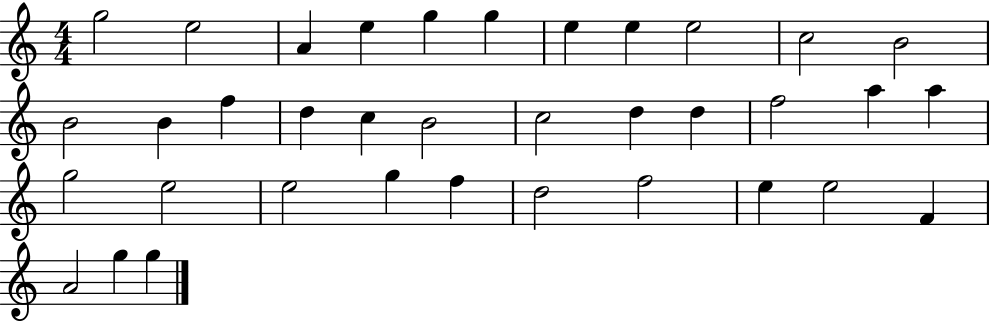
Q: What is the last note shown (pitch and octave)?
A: G5